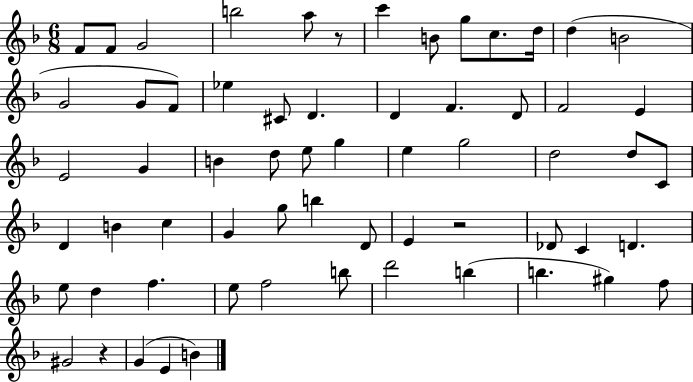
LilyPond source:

{
  \clef treble
  \numericTimeSignature
  \time 6/8
  \key f \major
  f'8 f'8 g'2 | b''2 a''8 r8 | c'''4 b'8 g''8 c''8. d''16 | d''4( b'2 | \break g'2 g'8 f'8) | ees''4 cis'8 d'4. | d'4 f'4. d'8 | f'2 e'4 | \break e'2 g'4 | b'4 d''8 e''8 g''4 | e''4 g''2 | d''2 d''8 c'8 | \break d'4 b'4 c''4 | g'4 g''8 b''4 d'8 | e'4 r2 | des'8 c'4 d'4. | \break e''8 d''4 f''4. | e''8 f''2 b''8 | d'''2 b''4( | b''4. gis''4) f''8 | \break gis'2 r4 | g'4( e'4 b'4) | \bar "|."
}